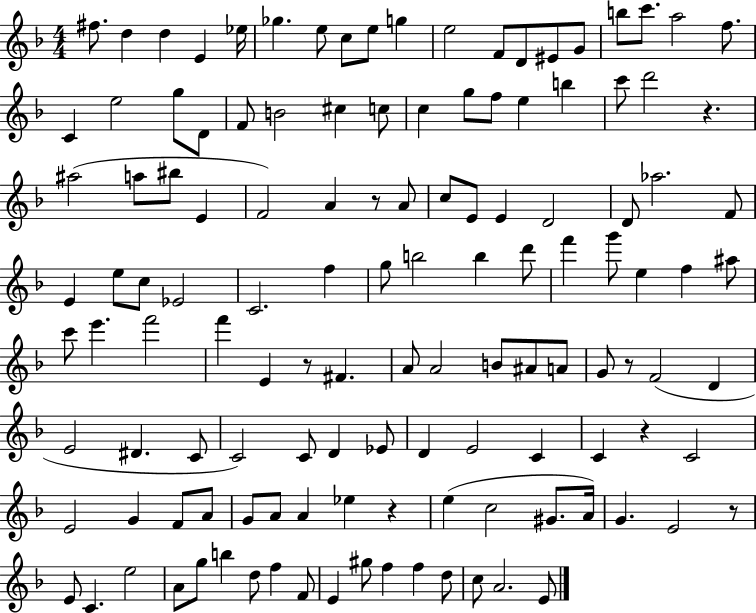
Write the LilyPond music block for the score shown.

{
  \clef treble
  \numericTimeSignature
  \time 4/4
  \key f \major
  fis''8. d''4 d''4 e'4 ees''16 | ges''4. e''8 c''8 e''8 g''4 | e''2 f'8 d'8 eis'8 g'8 | b''8 c'''8. a''2 f''8. | \break c'4 e''2 g''8 d'8 | f'8 b'2 cis''4 c''8 | c''4 g''8 f''8 e''4 b''4 | c'''8 d'''2 r4. | \break ais''2( a''8 bis''8 e'4 | f'2) a'4 r8 a'8 | c''8 e'8 e'4 d'2 | d'8 aes''2. f'8 | \break e'4 e''8 c''8 ees'2 | c'2. f''4 | g''8 b''2 b''4 d'''8 | f'''4 g'''8 e''4 f''4 ais''8 | \break c'''8 e'''4. f'''2 | f'''4 e'4 r8 fis'4. | a'8 a'2 b'8 ais'8 a'8 | g'8 r8 f'2( d'4 | \break e'2 dis'4. c'8 | c'2) c'8 d'4 ees'8 | d'4 e'2 c'4 | c'4 r4 c'2 | \break e'2 g'4 f'8 a'8 | g'8 a'8 a'4 ees''4 r4 | e''4( c''2 gis'8. a'16) | g'4. e'2 r8 | \break e'8 c'4. e''2 | a'8 g''8 b''4 d''8 f''4 f'8 | e'4 gis''8 f''4 f''4 d''8 | c''8 a'2. e'8 | \break \bar "|."
}